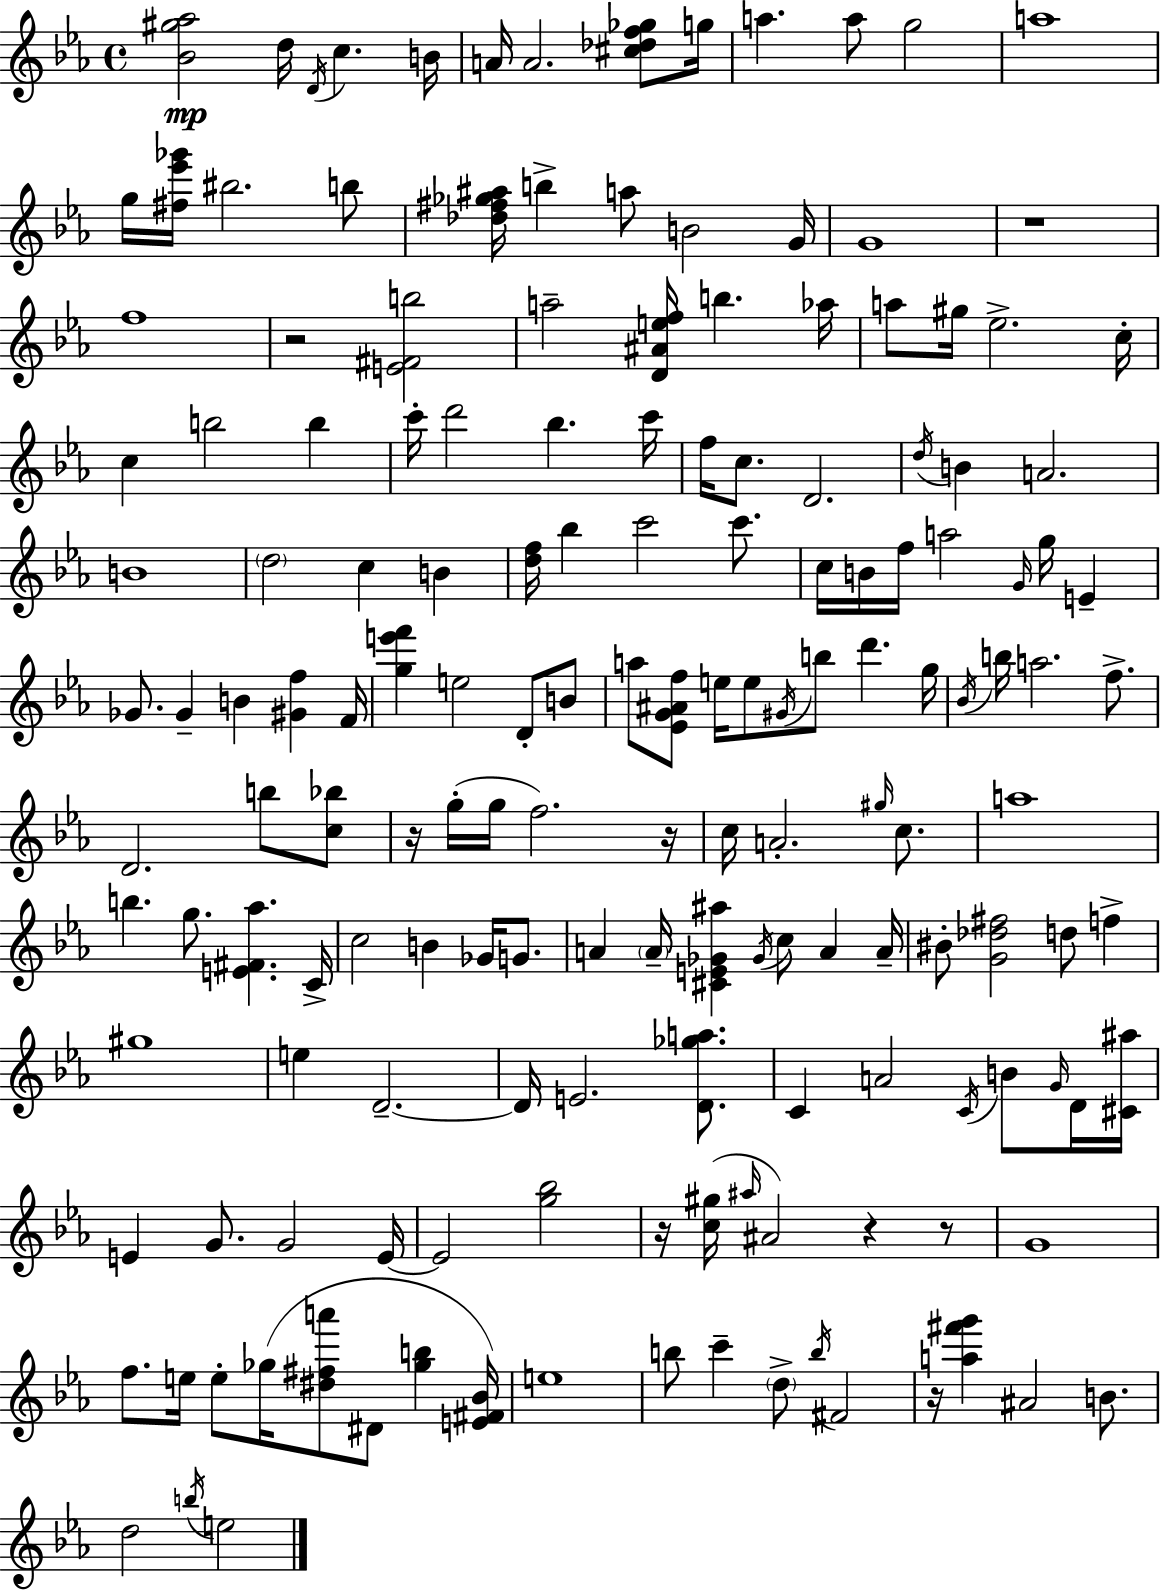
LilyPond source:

{
  \clef treble
  \time 4/4
  \defaultTimeSignature
  \key c \minor
  <bes' gis'' aes''>2\mp d''16 \acciaccatura { d'16 } c''4. b'16 | a'16 a'2. <cis'' des'' f'' ges''>8 g''16 | a''4. a''8 g''2 | a''1 | \break g''16 <fis'' ees''' ges'''>16 bis''2. b''8 | <des'' fis'' ges'' ais''>16 b''4-> a''8 b'2 g'16 | g'1 | r1 | \break f''1 | r2 <e' fis' b''>2 | a''2-- <d' ais' e'' f''>16 b''4. aes''16 | a''8 gis''16 ees''2.-> c''16-. | \break c''4 b''2 b''4 | c'''16-. d'''2 bes''4. c'''16 | f''16 c''8. d'2. | \acciaccatura { d''16 } b'4 a'2. | \break b'1 | \parenthesize d''2 c''4 b'4 | <d'' f''>16 bes''4 c'''2 c'''8. | c''16 b'16 f''16 a''2 \grace { g'16 } g''16 e'4-- | \break ges'8. ges'4-- b'4 <gis' f''>4 f'16 | <g'' e''' f'''>4 e''2 d'8-. b'8 | a''8 <ees' g' ais' f''>8 e''16 e''8 \acciaccatura { gis'16 } b''8 d'''4. g''16 | \acciaccatura { bes'16 } b''16 a''2. f''8.-> | \break d'2. b''8 <c'' bes''>8 | r16 g''16-.( g''16 f''2.) r16 | c''16 a'2.-. \grace { gis''16 } c''8. | a''1 | \break b''4. g''8. <e' fis' aes''>4. c'16-> | c''2 b'4 ges'16 g'8. | a'4 \parenthesize a'16-- <cis' e' ges' ais''>4 \acciaccatura { ges'16 } c''8 a'4 a'16-- | bis'8-. <g' des'' fis''>2 d''8 f''4-> | \break gis''1 | e''4 d'2.--~ | d'16 e'2. <d' ges'' a''>8. | c'4 a'2 \acciaccatura { c'16 } b'8 \grace { g'16 } d'16 <cis' ais''>16 | \break e'4 g'8. g'2 e'16~ | e'2 <g'' bes''>2 | r16 <c'' gis''>16( \grace { ais''16 } ais'2) r4 r8 | g'1 | \break f''8. e''16 e''8-. ges''16( <dis'' fis'' a'''>8 dis'8 <ges'' b''>4 <e' fis' bes'>16) | e''1 | b''8 c'''4-- \parenthesize d''8-> \acciaccatura { b''16 } fis'2 | r16 <a'' fis''' g'''>4 ais'2 b'8. | \break d''2 \acciaccatura { b''16 } e''2 | \bar "|."
}